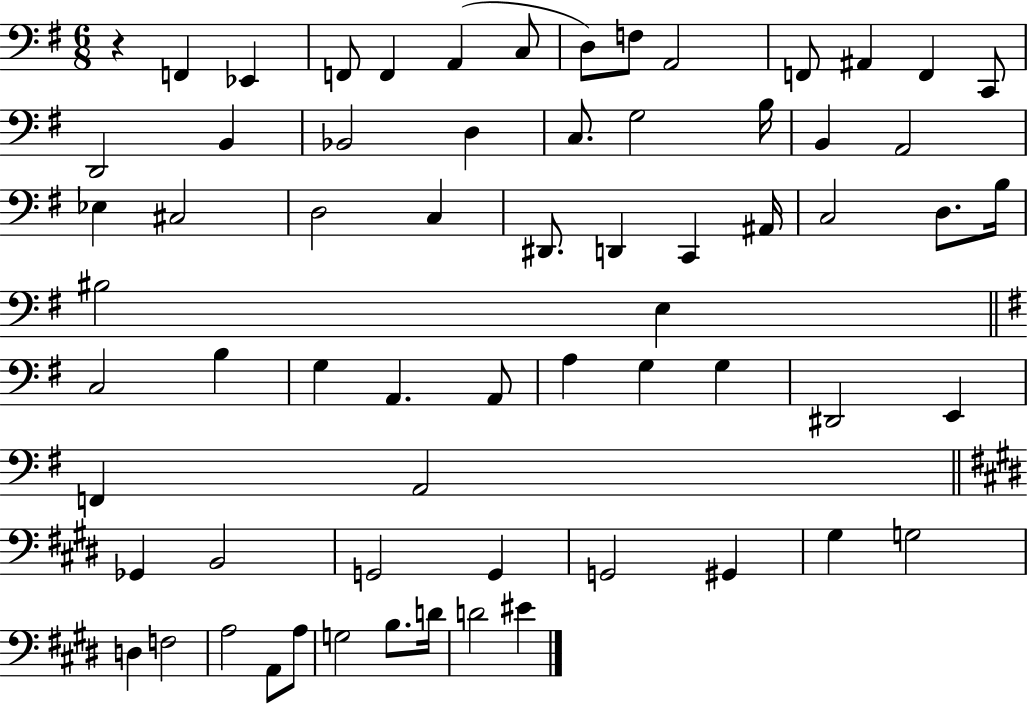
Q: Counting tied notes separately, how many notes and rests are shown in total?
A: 66